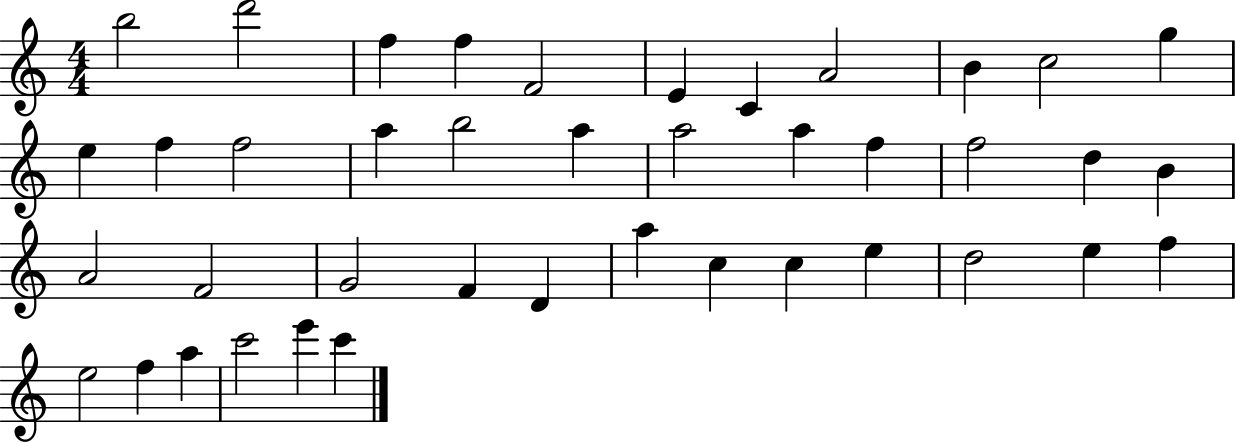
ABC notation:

X:1
T:
M:4/4
L:1/8
K:C
b4 d'4 | f2 f2 F4 | E2 C2 A4 | B2 c4 g2 |
e2 f2 f4 | a2 b4 a2 | a4 a2 f2 | f4 d2 B2 |
A4 F4 | G4 F2 D2 | a2 c2 c2 e2 | d4 e2 f2 |
e4 f2 a2 | c'4 e'2 c'2 |]